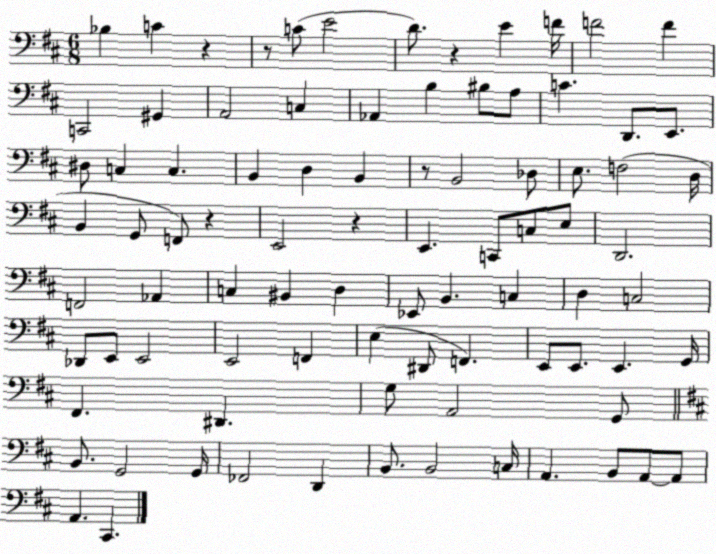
X:1
T:
M:6/8
L:1/8
K:D clef=bass
_B,2 =C2 z2 | z (=C E4 | D3/2) z2 E2 =F/2 | =F4 =F2 |
=C,,4 ^G,,2 | A,,4 =C,2 | _A,,2 B,2 ^B, =A, | =C3 D,,3/2 E,,3/2 |
^D, =C,2 =C,3 | B,,2 D,2 B,,2 | z B,,4 _D, | E,3/2 (=F,4 D,/2 |
B,,2 G,, =F,,) z2 | E,,4 z2 | E,,3 =C,, =C, E, | D,,6 |
=F,,4 _A,,2 | =C,2 ^B,,2 D,2 | _E,, B,,3 =C,2 | D,2 =C,4 |
_D,, E,, E,,4 | E,,4 =F,,2 | (E,2 ^D,, =F,,3) | E,, E,,3/2 E,,3 G,,/2 |
F,,3 ^D,,3 | G, A,,4 G,, ||
K:Bm clef=bass
B,,3/2 G,,4 G,,/2 | _F,,4 D,,2 | B,,3/2 B,,4 =C,/2 | A,,3 B,, A,,- A,, |
A,,3 C,,3 |]